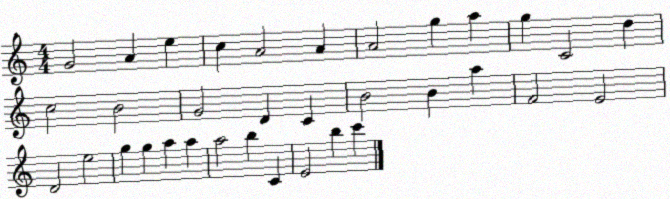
X:1
T:
M:4/4
L:1/8
K:C
G4 A2 e2 | c2 A4 A2 | A4 g2 a2 | g2 C4 d2 |
c4 B4 | G4 D2 C2 | B4 B2 a2 | F4 E4 |
D4 e4 | g2 g2 a2 a2 | a4 b2 C2 | E4 b2 c'2 |]